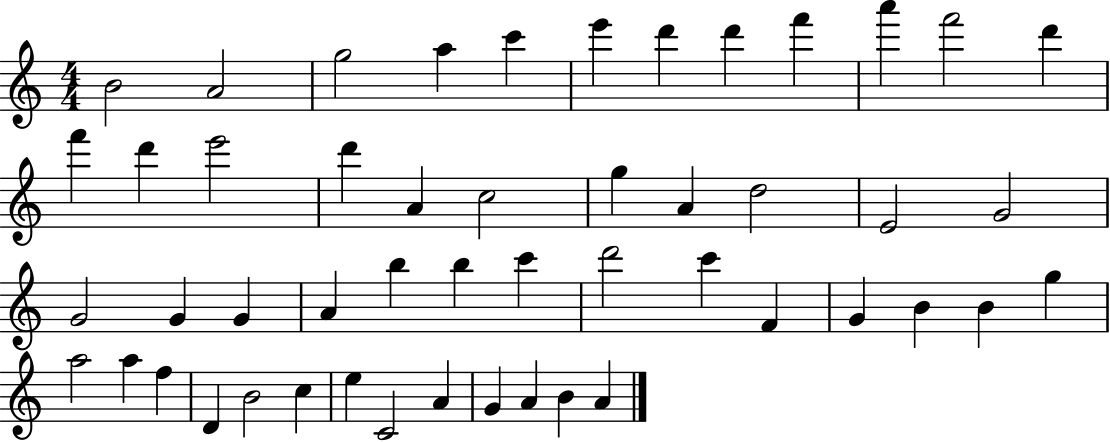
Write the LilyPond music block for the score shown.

{
  \clef treble
  \numericTimeSignature
  \time 4/4
  \key c \major
  b'2 a'2 | g''2 a''4 c'''4 | e'''4 d'''4 d'''4 f'''4 | a'''4 f'''2 d'''4 | \break f'''4 d'''4 e'''2 | d'''4 a'4 c''2 | g''4 a'4 d''2 | e'2 g'2 | \break g'2 g'4 g'4 | a'4 b''4 b''4 c'''4 | d'''2 c'''4 f'4 | g'4 b'4 b'4 g''4 | \break a''2 a''4 f''4 | d'4 b'2 c''4 | e''4 c'2 a'4 | g'4 a'4 b'4 a'4 | \break \bar "|."
}